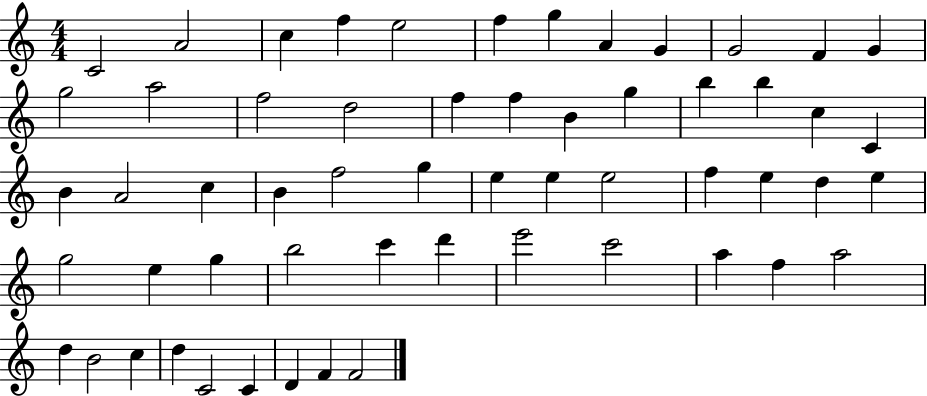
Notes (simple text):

C4/h A4/h C5/q F5/q E5/h F5/q G5/q A4/q G4/q G4/h F4/q G4/q G5/h A5/h F5/h D5/h F5/q F5/q B4/q G5/q B5/q B5/q C5/q C4/q B4/q A4/h C5/q B4/q F5/h G5/q E5/q E5/q E5/h F5/q E5/q D5/q E5/q G5/h E5/q G5/q B5/h C6/q D6/q E6/h C6/h A5/q F5/q A5/h D5/q B4/h C5/q D5/q C4/h C4/q D4/q F4/q F4/h